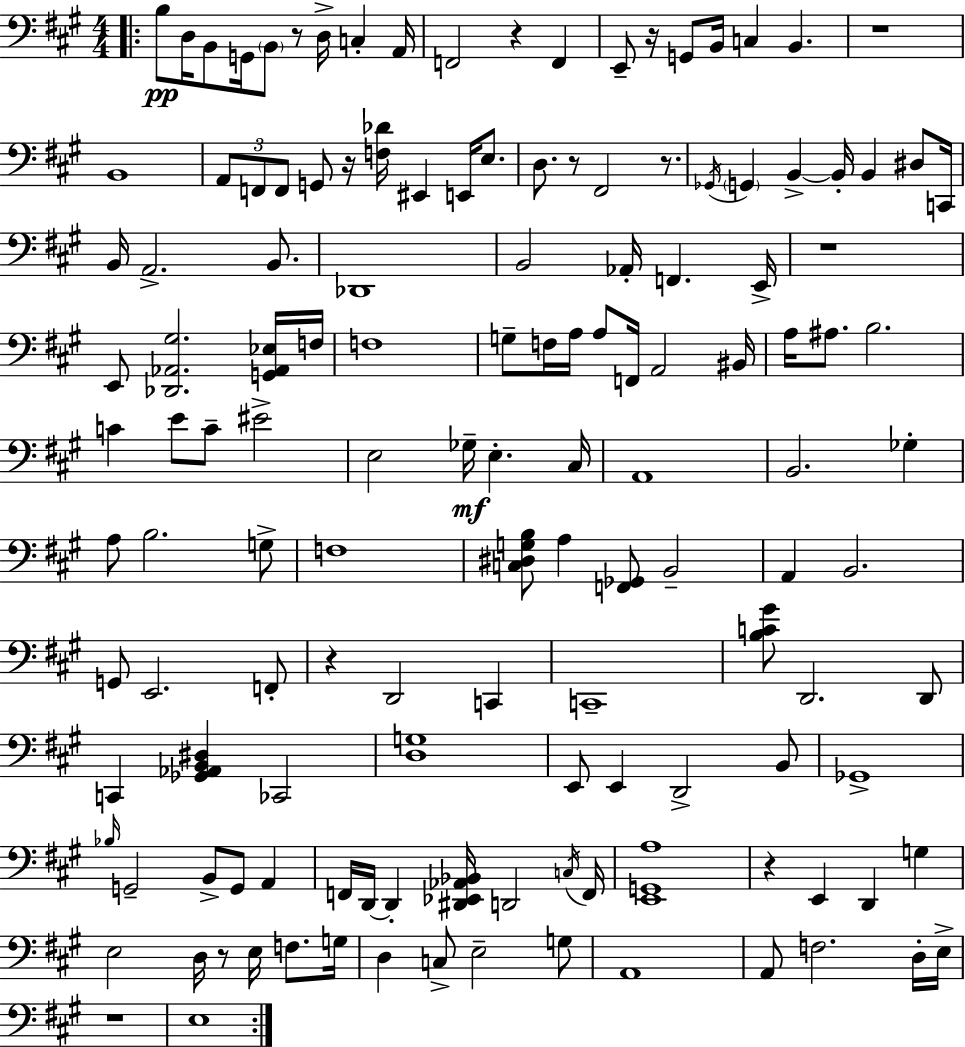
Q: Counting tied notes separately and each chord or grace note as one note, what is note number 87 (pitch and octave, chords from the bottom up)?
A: C2